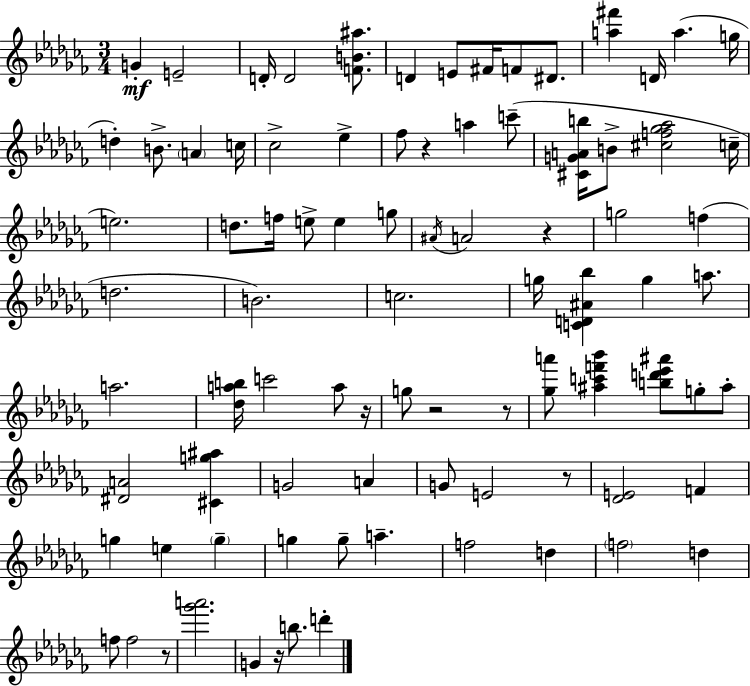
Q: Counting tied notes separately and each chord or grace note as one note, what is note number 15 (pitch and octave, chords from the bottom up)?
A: D5